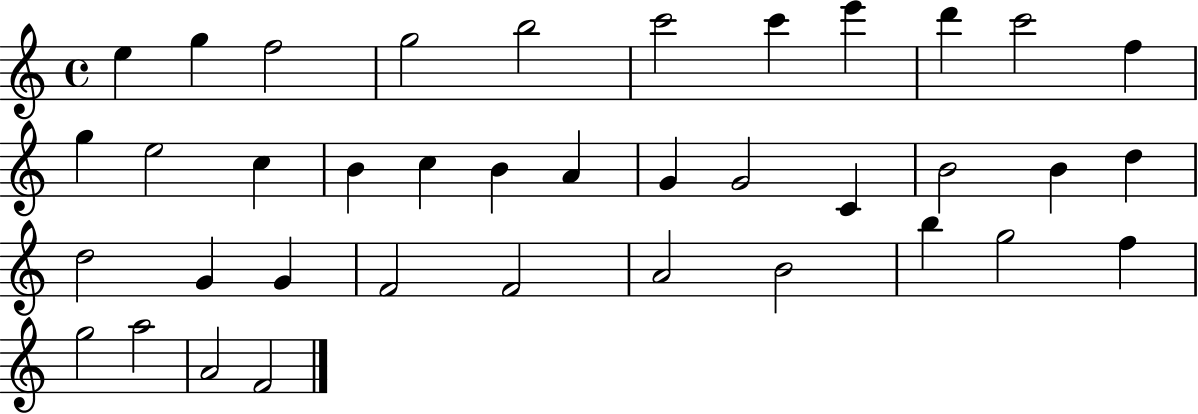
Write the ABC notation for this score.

X:1
T:
M:C
L:1/8
K:C
e2 g2 f4 | g4 b4 | c'4 c'2 e'2 | d'2 c'4 f2 |
g2 e4 c2 | B2 c2 B2 A2 | G2 G4 C2 | B4 B2 d2 |
d4 G2 G2 | F4 F4 | A4 B4 | b2 g4 f2 |
g4 a4 | A4 F4 |]